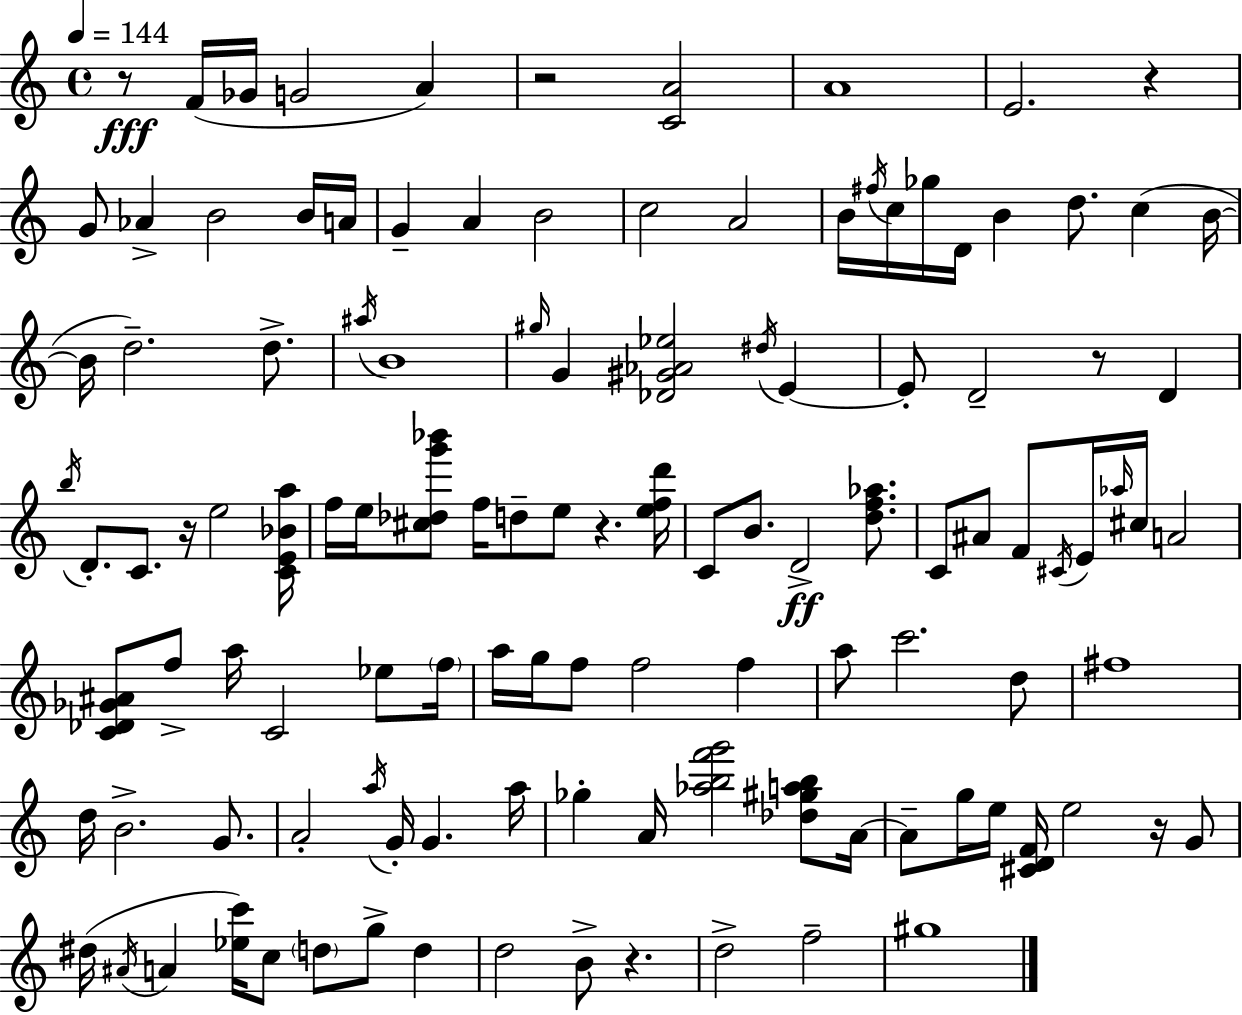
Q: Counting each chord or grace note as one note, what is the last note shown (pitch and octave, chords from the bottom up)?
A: G#5